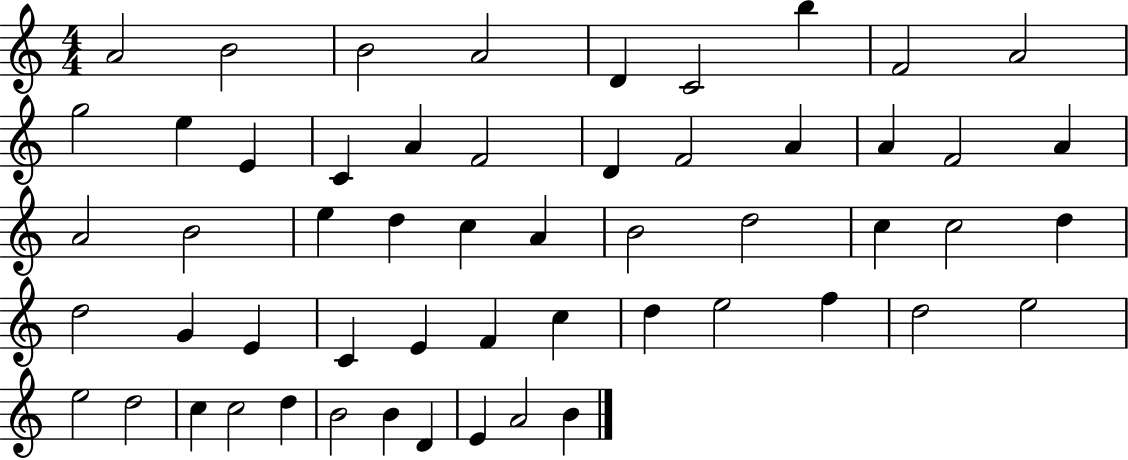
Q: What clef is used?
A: treble